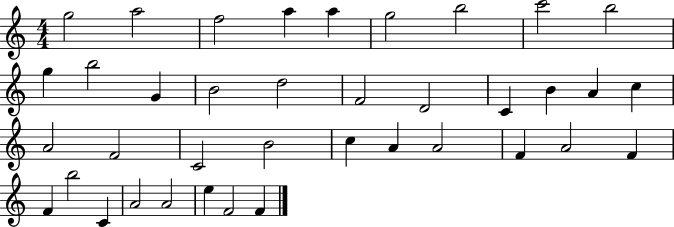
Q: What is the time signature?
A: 4/4